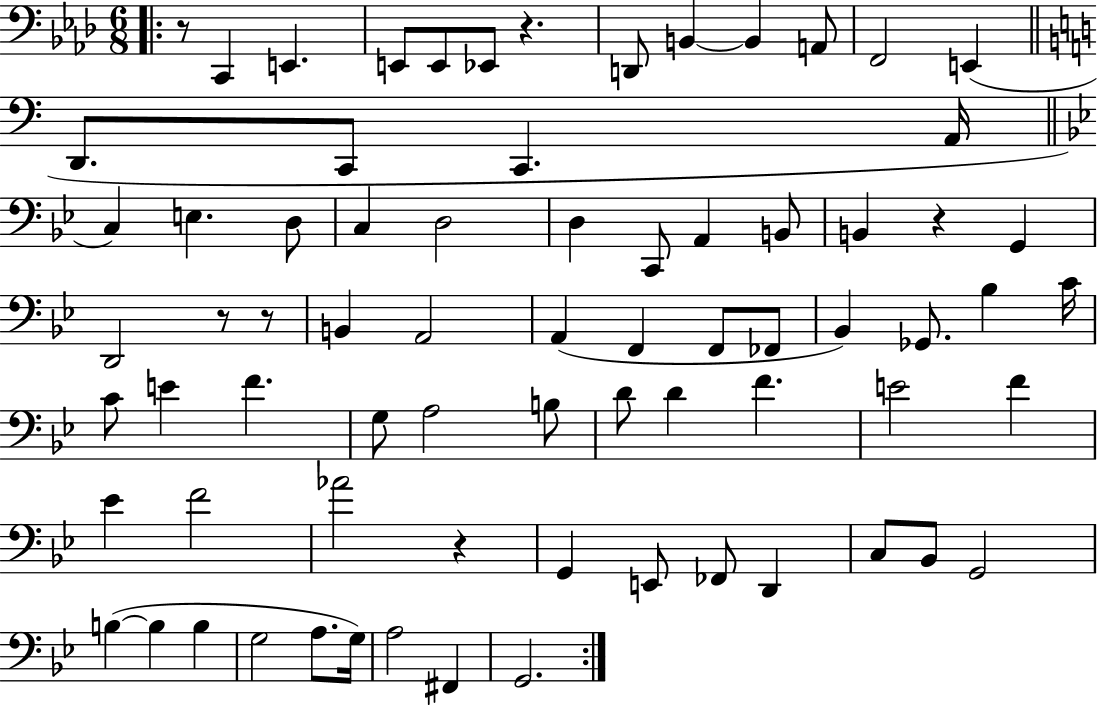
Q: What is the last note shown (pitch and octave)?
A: G2